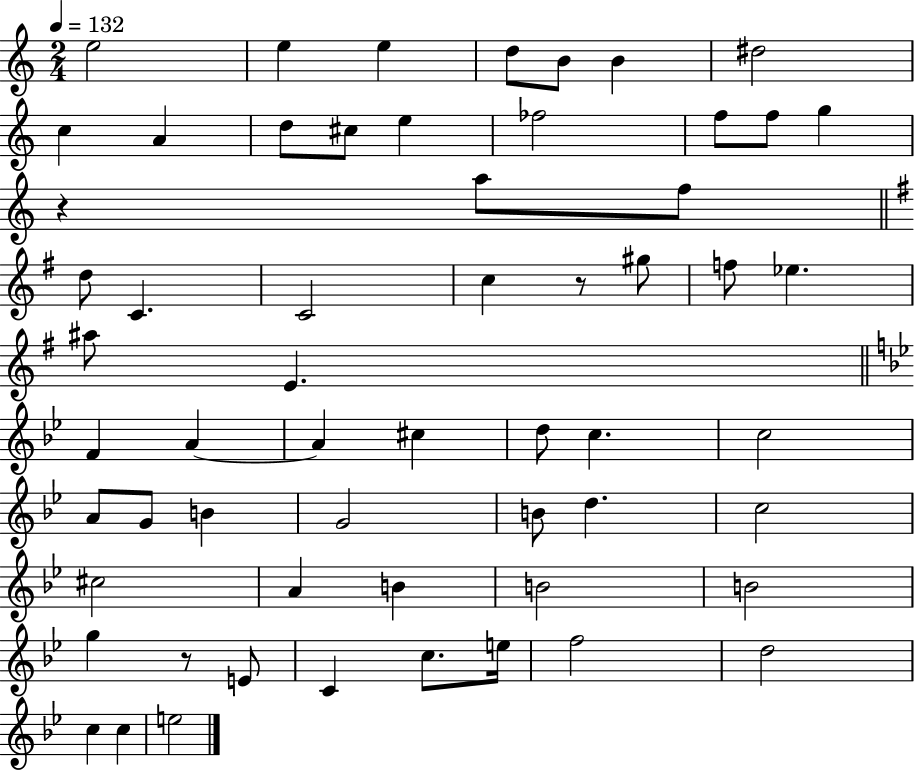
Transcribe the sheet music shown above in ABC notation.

X:1
T:
M:2/4
L:1/8
Q:1/4=132
K:C
e4 | e2 e2 | d B B2 | ^d4 |
c2 A2 | d ^c e2 | _f4 | f f g2 |
z2 a f ||
K:Em
d C3 | C4 | c2 z ^g | =f _e3 |
^a E3 ||
K:Bb
F2 A2- | A2 ^c2 | d c3 | c4 |
A G =B2 | G4 | =B d3 | c4 |
^c4 | A2 =B2 | =B4 | =B4 |
g2 z =E | C2 c3/2 =e/2 | f4 | d4 |
c2 c2 | =e4 |]